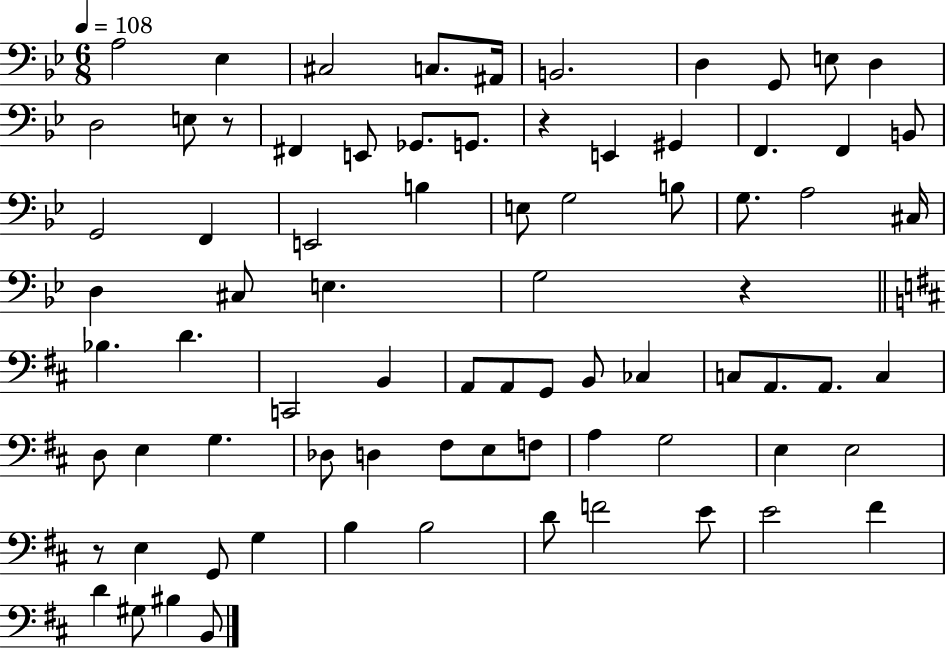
A3/h Eb3/q C#3/h C3/e. A#2/s B2/h. D3/q G2/e E3/e D3/q D3/h E3/e R/e F#2/q E2/e Gb2/e. G2/e. R/q E2/q G#2/q F2/q. F2/q B2/e G2/h F2/q E2/h B3/q E3/e G3/h B3/e G3/e. A3/h C#3/s D3/q C#3/e E3/q. G3/h R/q Bb3/q. D4/q. C2/h B2/q A2/e A2/e G2/e B2/e Cb3/q C3/e A2/e. A2/e. C3/q D3/e E3/q G3/q. Db3/e D3/q F#3/e E3/e F3/e A3/q G3/h E3/q E3/h R/e E3/q G2/e G3/q B3/q B3/h D4/e F4/h E4/e E4/h F#4/q D4/q G#3/e B#3/q B2/e